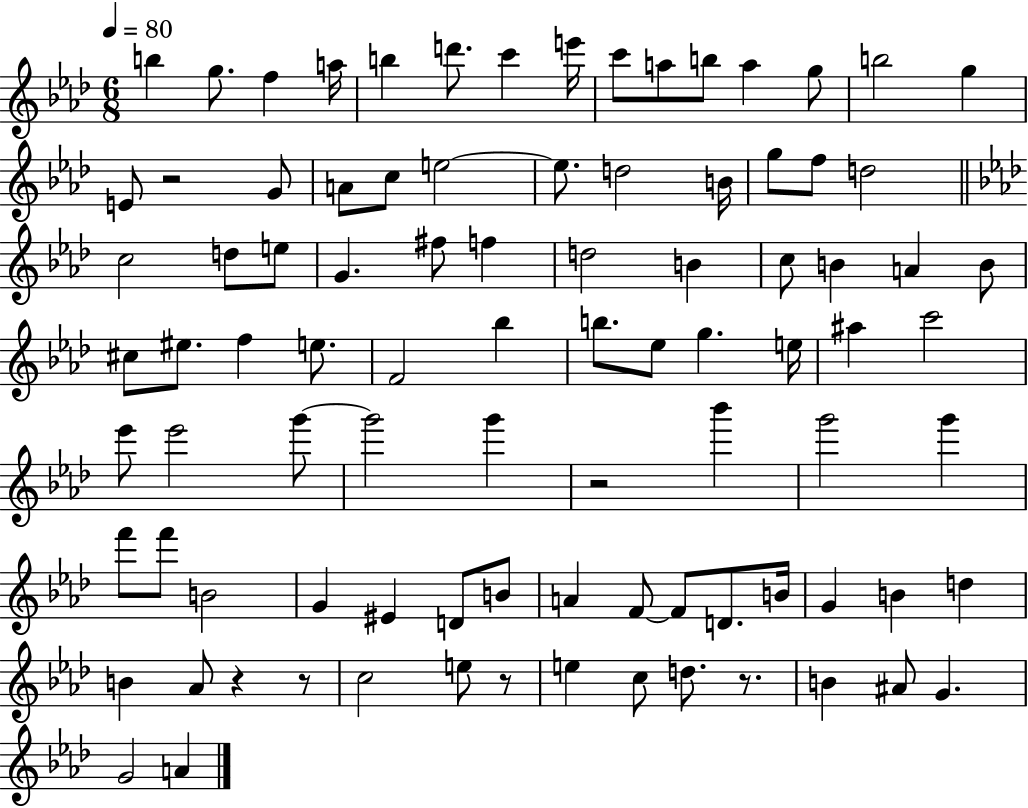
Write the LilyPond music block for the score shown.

{
  \clef treble
  \numericTimeSignature
  \time 6/8
  \key aes \major
  \tempo 4 = 80
  b''4 g''8. f''4 a''16 | b''4 d'''8. c'''4 e'''16 | c'''8 a''8 b''8 a''4 g''8 | b''2 g''4 | \break e'8 r2 g'8 | a'8 c''8 e''2~ | e''8. d''2 b'16 | g''8 f''8 d''2 | \break \bar "||" \break \key aes \major c''2 d''8 e''8 | g'4. fis''8 f''4 | d''2 b'4 | c''8 b'4 a'4 b'8 | \break cis''8 eis''8. f''4 e''8. | f'2 bes''4 | b''8. ees''8 g''4. e''16 | ais''4 c'''2 | \break ees'''8 ees'''2 g'''8~ | g'''2 g'''4 | r2 bes'''4 | g'''2 g'''4 | \break f'''8 f'''8 b'2 | g'4 eis'4 d'8 b'8 | a'4 f'8~ f'8 d'8. b'16 | g'4 b'4 d''4 | \break b'4 aes'8 r4 r8 | c''2 e''8 r8 | e''4 c''8 d''8. r8. | b'4 ais'8 g'4. | \break g'2 a'4 | \bar "|."
}